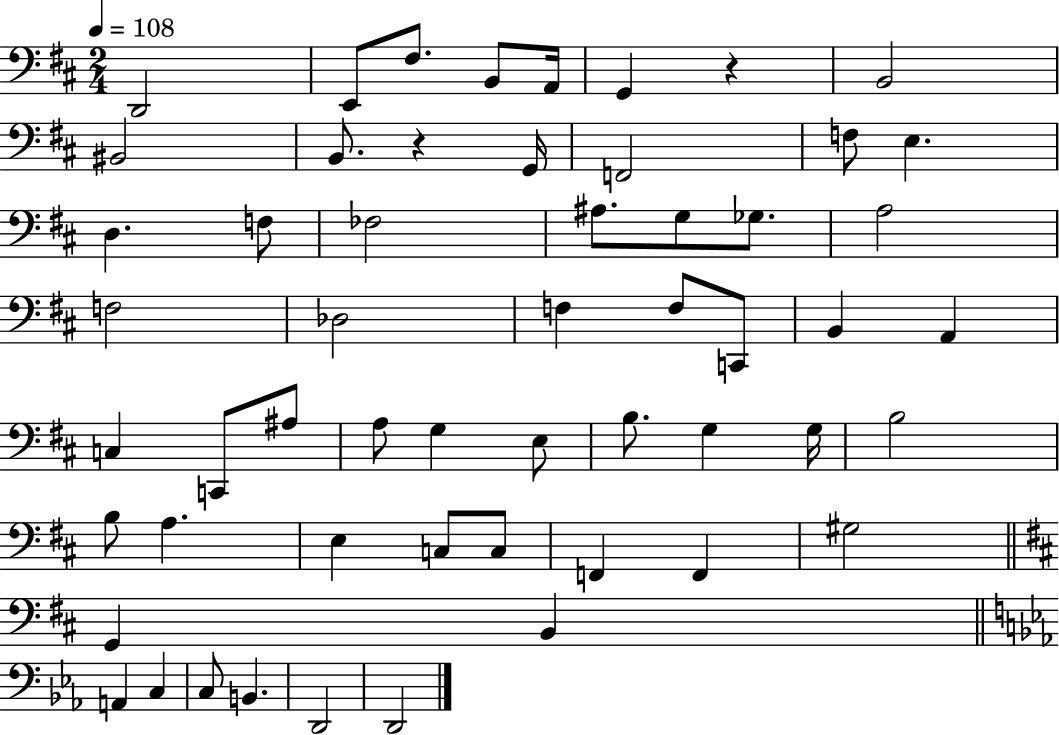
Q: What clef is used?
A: bass